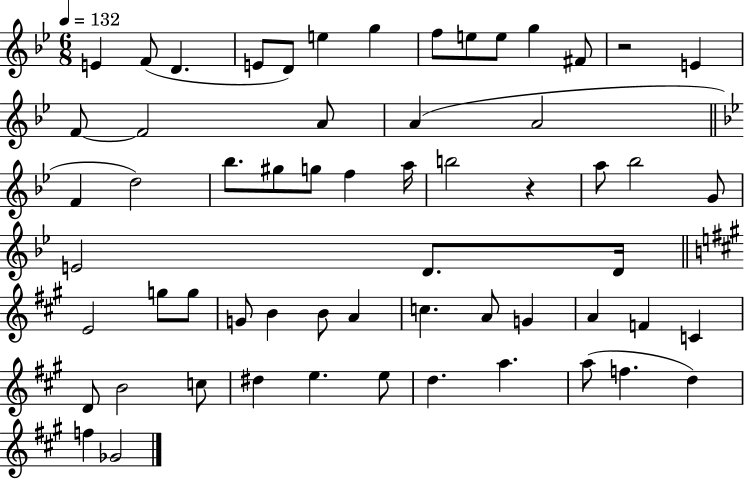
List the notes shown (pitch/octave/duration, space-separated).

E4/q F4/e D4/q. E4/e D4/e E5/q G5/q F5/e E5/e E5/e G5/q F#4/e R/h E4/q F4/e F4/h A4/e A4/q A4/h F4/q D5/h Bb5/e. G#5/e G5/e F5/q A5/s B5/h R/q A5/e Bb5/h G4/e E4/h D4/e. D4/s E4/h G5/e G5/e G4/e B4/q B4/e A4/q C5/q. A4/e G4/q A4/q F4/q C4/q D4/e B4/h C5/e D#5/q E5/q. E5/e D5/q. A5/q. A5/e F5/q. D5/q F5/q Gb4/h